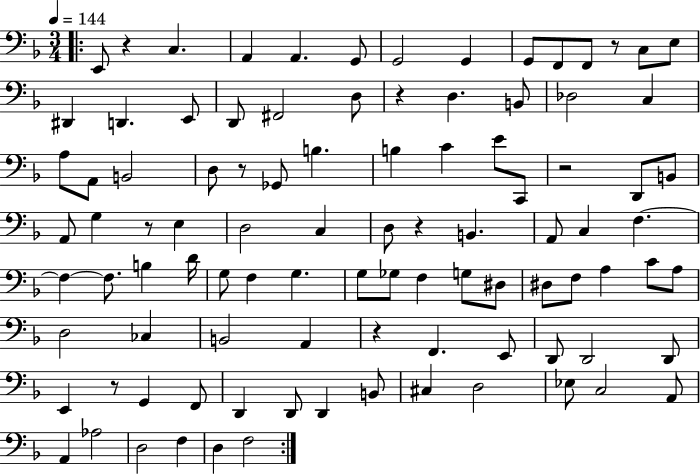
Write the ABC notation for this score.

X:1
T:
M:3/4
L:1/8
Q:1/4=144
K:F clef=bass
|: E,, z2 C,3 | A,,2 A,,3 G,, | G,,4 G,,2 | G,, F,, F,, z C, E, |
^D,,2 =D,,3 E,, | D,, ^F,,4 D, | z2 D,3 =B,, | _D,4 C,2 |
A, A,, =B,,4 | D, z _G,, =B,3 | =B,2 C2 E C,, | z4 D,, =B,, |
A,, G,2 z E,2 | D,4 C,2 | D, z2 =B,,3 | A,, C,2 F,3- |
F,2- F,3/2 =B,2 D/2 | G, F,2 G,3 | G, _G, F,2 =G, ^D, | ^D, F, A,2 C A, |
D,4 _C,2 | =B,,4 A,,2 | z2 F,,3 E,, | D,, D,,4 D,, |
E,,2 z G,,2 F,, | D,,2 D,, D,,2 =B,, | ^C,2 D,4 | _E, C,4 A,, |
A,,2 _A,4 | D,4 F,2 | D,2 F,4 :|